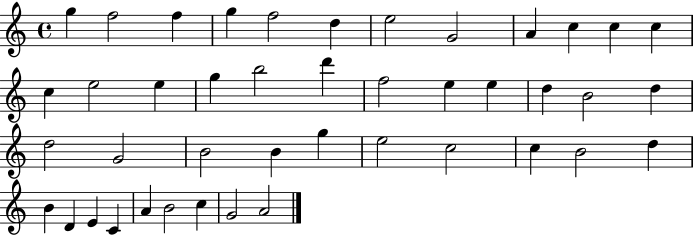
G5/q F5/h F5/q G5/q F5/h D5/q E5/h G4/h A4/q C5/q C5/q C5/q C5/q E5/h E5/q G5/q B5/h D6/q F5/h E5/q E5/q D5/q B4/h D5/q D5/h G4/h B4/h B4/q G5/q E5/h C5/h C5/q B4/h D5/q B4/q D4/q E4/q C4/q A4/q B4/h C5/q G4/h A4/h